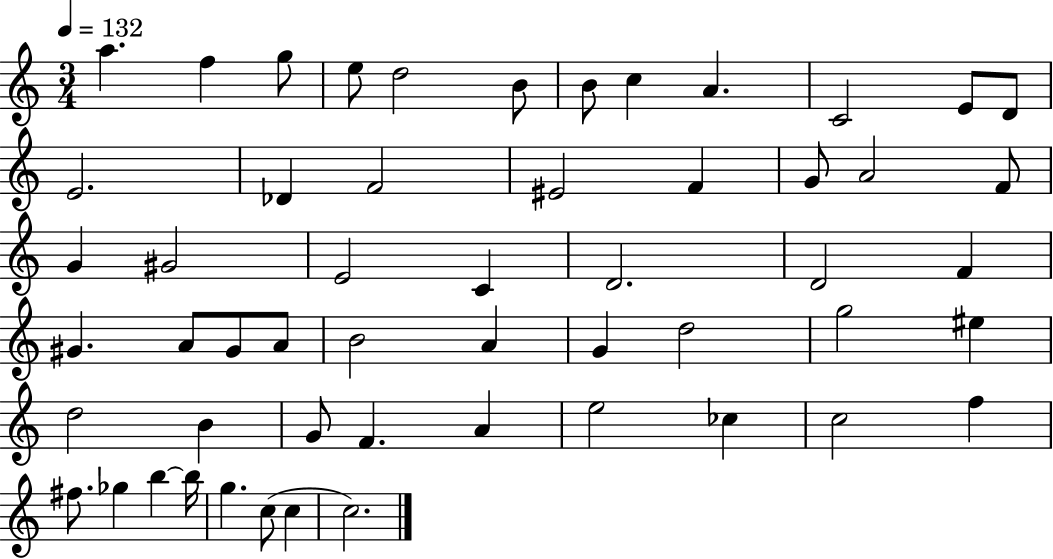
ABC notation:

X:1
T:
M:3/4
L:1/8
Q:1/4=132
K:C
a3 f2 g | e d4 B | B c2 A3 | C4 E D |
E6 | _D2 F4 | ^E4 F2 | G A4 F |
G2 ^G4 | E4 C2 | D6 | D4 F2 |
^G3 A ^G A | B4 A2 | G2 d4 | g4 ^e2 |
d4 B2 | G F3 A2 | e4 _c2 | c4 f2 |
^f3/2 _g2 b2- b/2 | g3 (c c2 | c6) |]